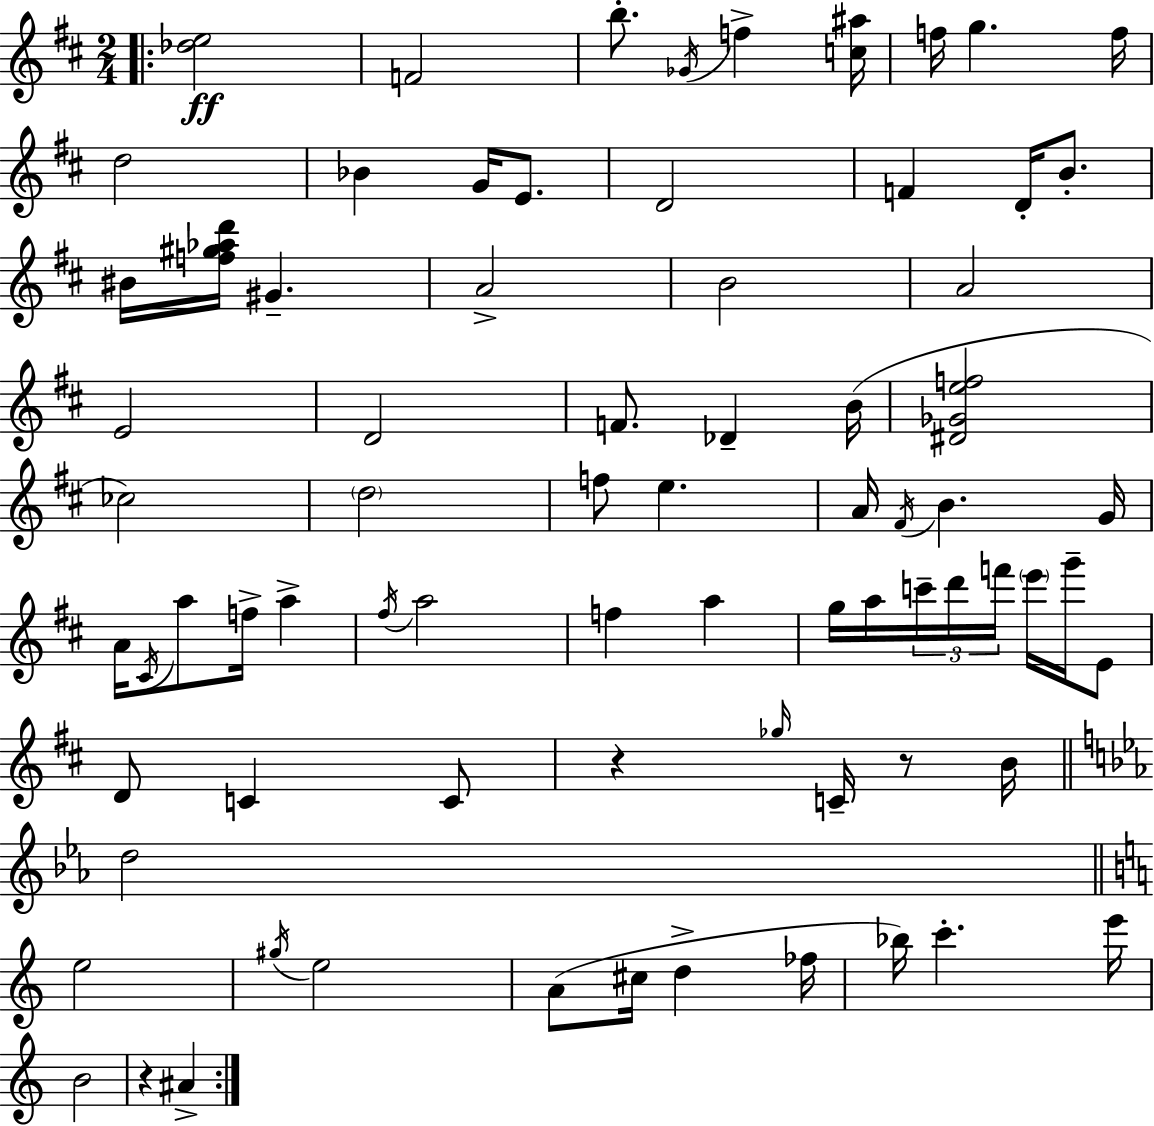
X:1
T:
M:2/4
L:1/8
K:D
|: !ff![_de]4 | =F4 | .b3/2 {/_G/2} !accent!=f2 [=c^a]/2 | =f/2 g3 =f/2 |
d4 | _B2 G/2 E3/2 | D4 | =F2 .D/2 .B3/2 |
^B/2 [=f^g_ad']/2 !tenuto!^G3 | !accent!A4 | B4 | A4 |
E4 | D4 | =F3/2 !tenuto!_D2 (B/2 | [^D_Ge=f]4 |
_c4) | d4 | =f e3 | A/2 {/F/2} B3 G/2 |
A/2 {/C/2} a !accent!=f/2 !accent!a2 | {/f/2} a4 | =f2 a2 | g/2 a/2 (3!tenuto!=c'/2 d'/2 =f'/2 e'/2 !tenuto!g'/2 E |
D =C2 =C | z2 {_g/2} !tenuto!=C/2 z B/2 ||
K:Cm
d4 ||
K:Am
e4 | {/^g/2} e4 | (A ^c/2 !accent!d2 _f/2 | _b/2) .c'3 e'/2 |
B4 | z2 !accent!^A2 :|